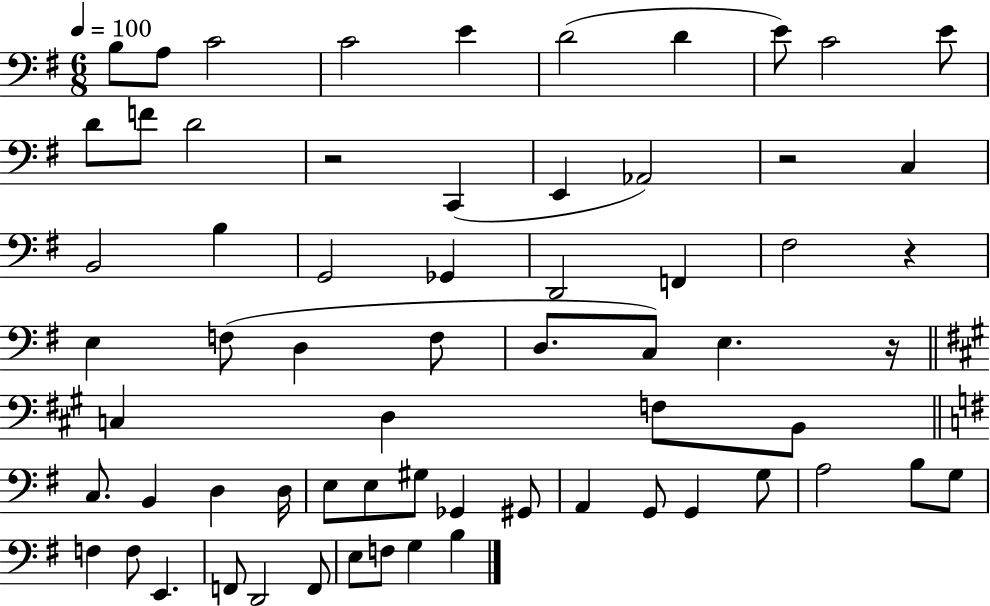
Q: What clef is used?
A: bass